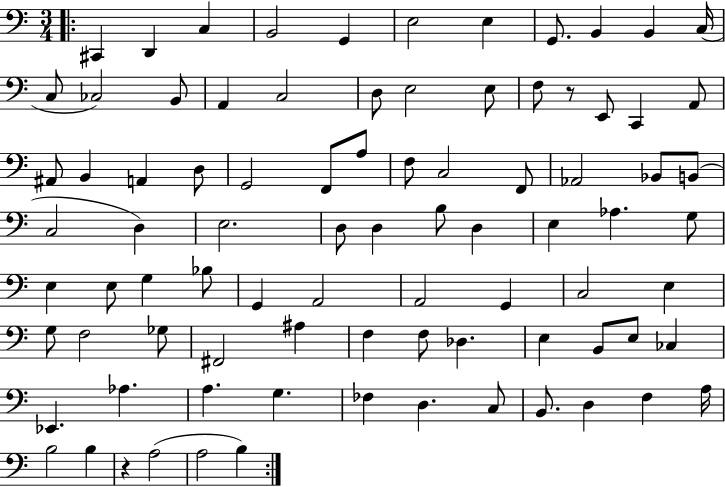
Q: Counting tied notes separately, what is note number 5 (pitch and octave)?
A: G2